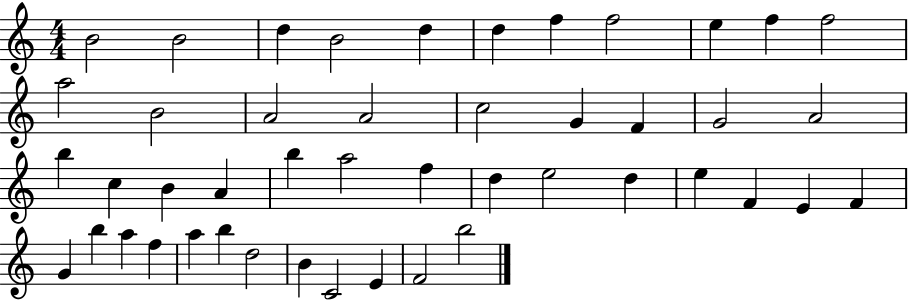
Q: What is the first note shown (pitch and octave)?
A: B4